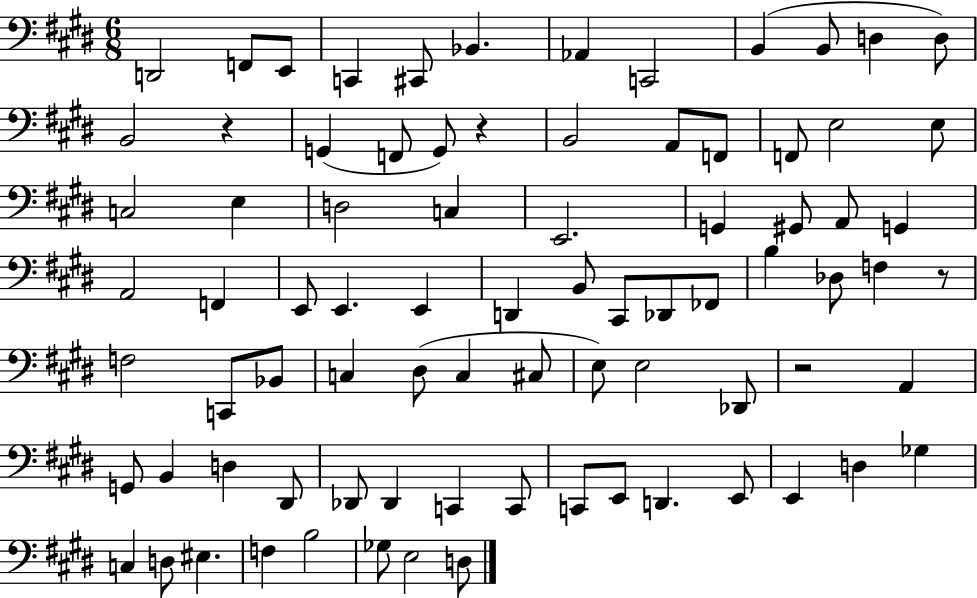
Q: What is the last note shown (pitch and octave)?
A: D3